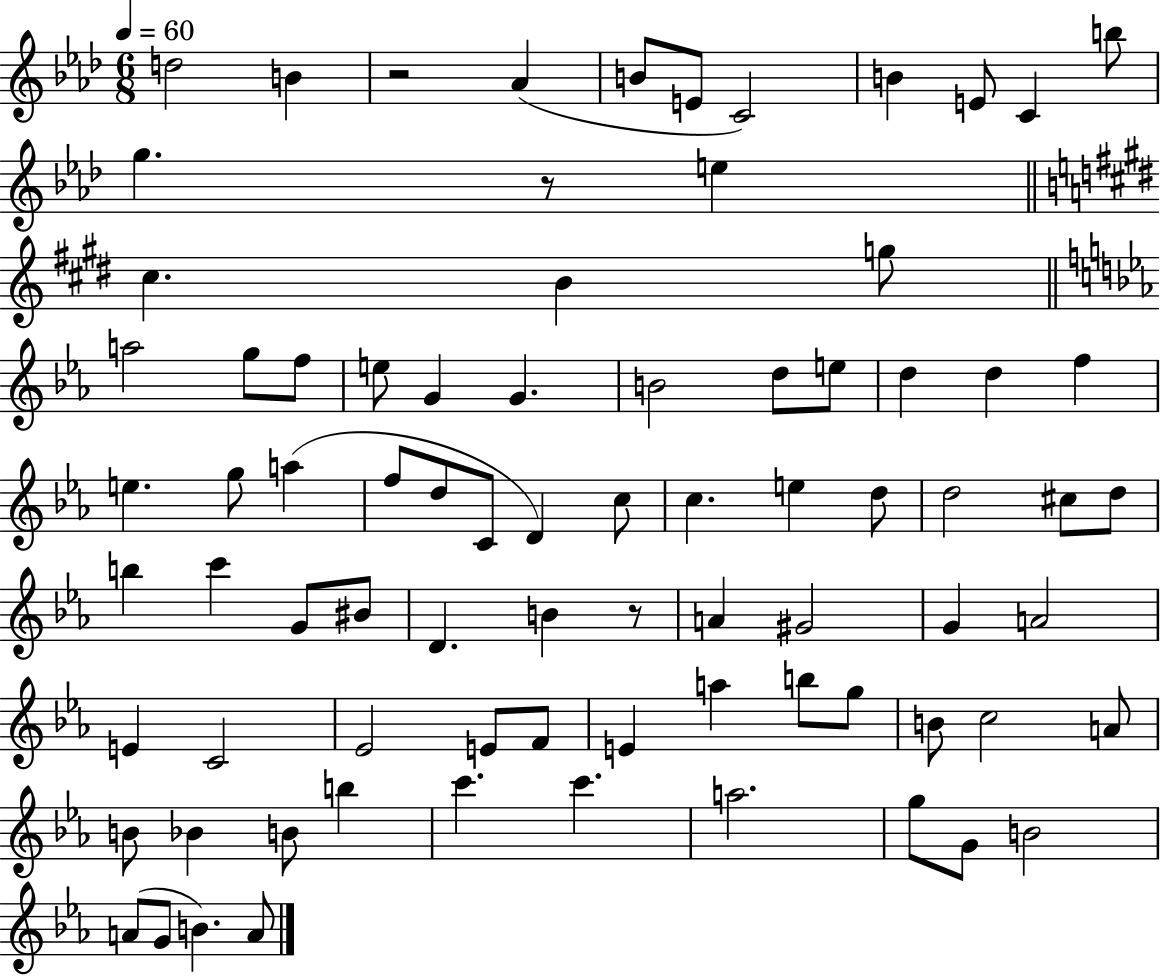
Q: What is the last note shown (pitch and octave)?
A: A4